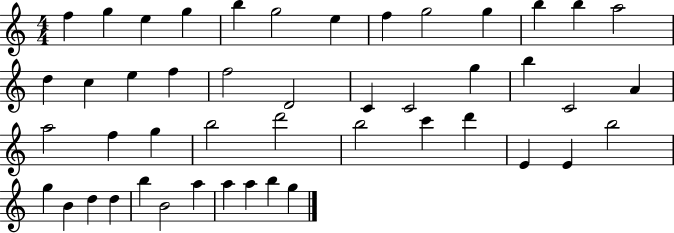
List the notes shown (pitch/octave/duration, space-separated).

F5/q G5/q E5/q G5/q B5/q G5/h E5/q F5/q G5/h G5/q B5/q B5/q A5/h D5/q C5/q E5/q F5/q F5/h D4/h C4/q C4/h G5/q B5/q C4/h A4/q A5/h F5/q G5/q B5/h D6/h B5/h C6/q D6/q E4/q E4/q B5/h G5/q B4/q D5/q D5/q B5/q B4/h A5/q A5/q A5/q B5/q G5/q